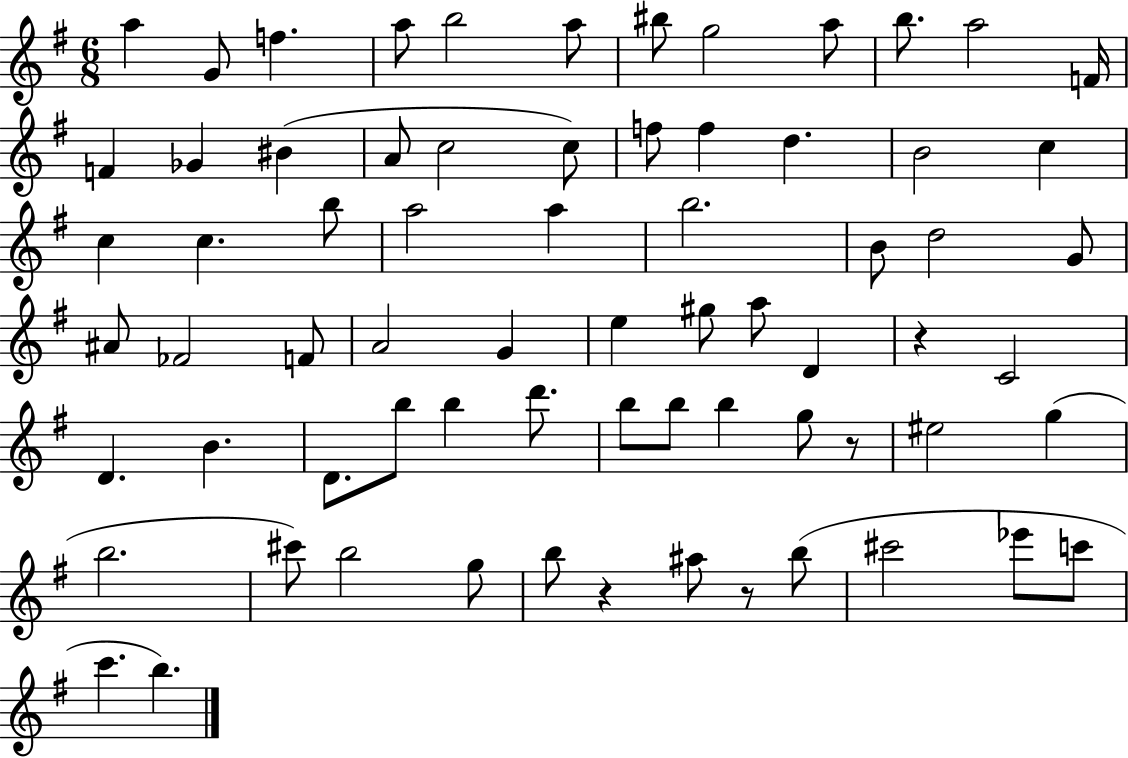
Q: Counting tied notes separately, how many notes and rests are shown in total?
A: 70